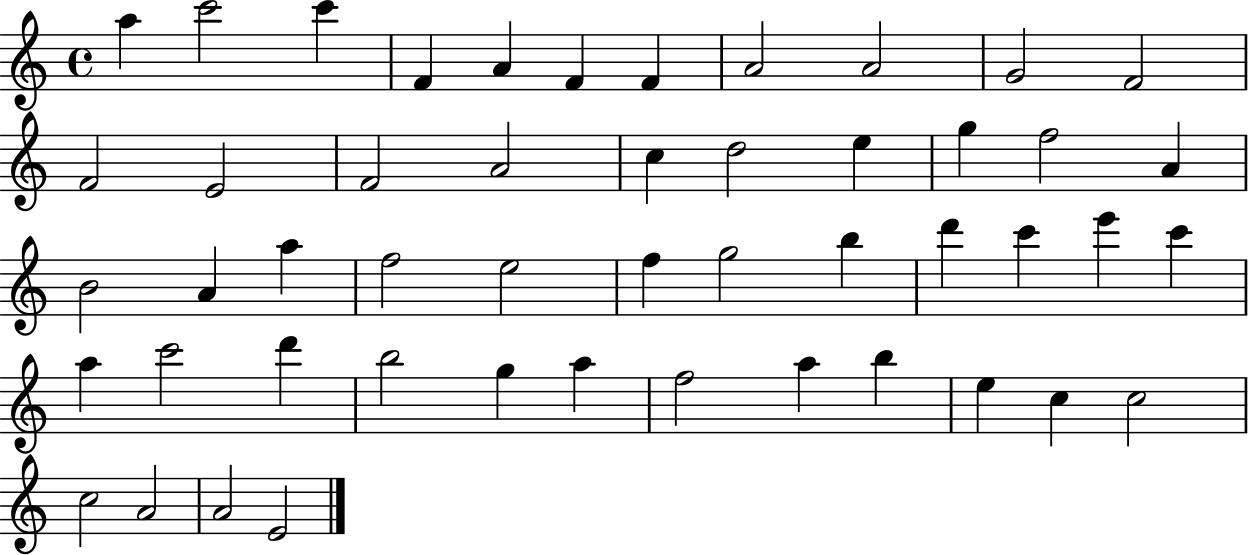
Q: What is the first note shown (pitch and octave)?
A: A5